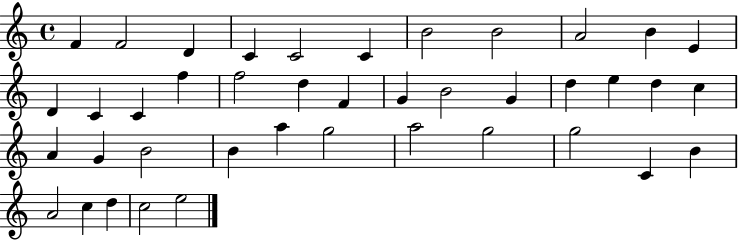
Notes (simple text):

F4/q F4/h D4/q C4/q C4/h C4/q B4/h B4/h A4/h B4/q E4/q D4/q C4/q C4/q F5/q F5/h D5/q F4/q G4/q B4/h G4/q D5/q E5/q D5/q C5/q A4/q G4/q B4/h B4/q A5/q G5/h A5/h G5/h G5/h C4/q B4/q A4/h C5/q D5/q C5/h E5/h